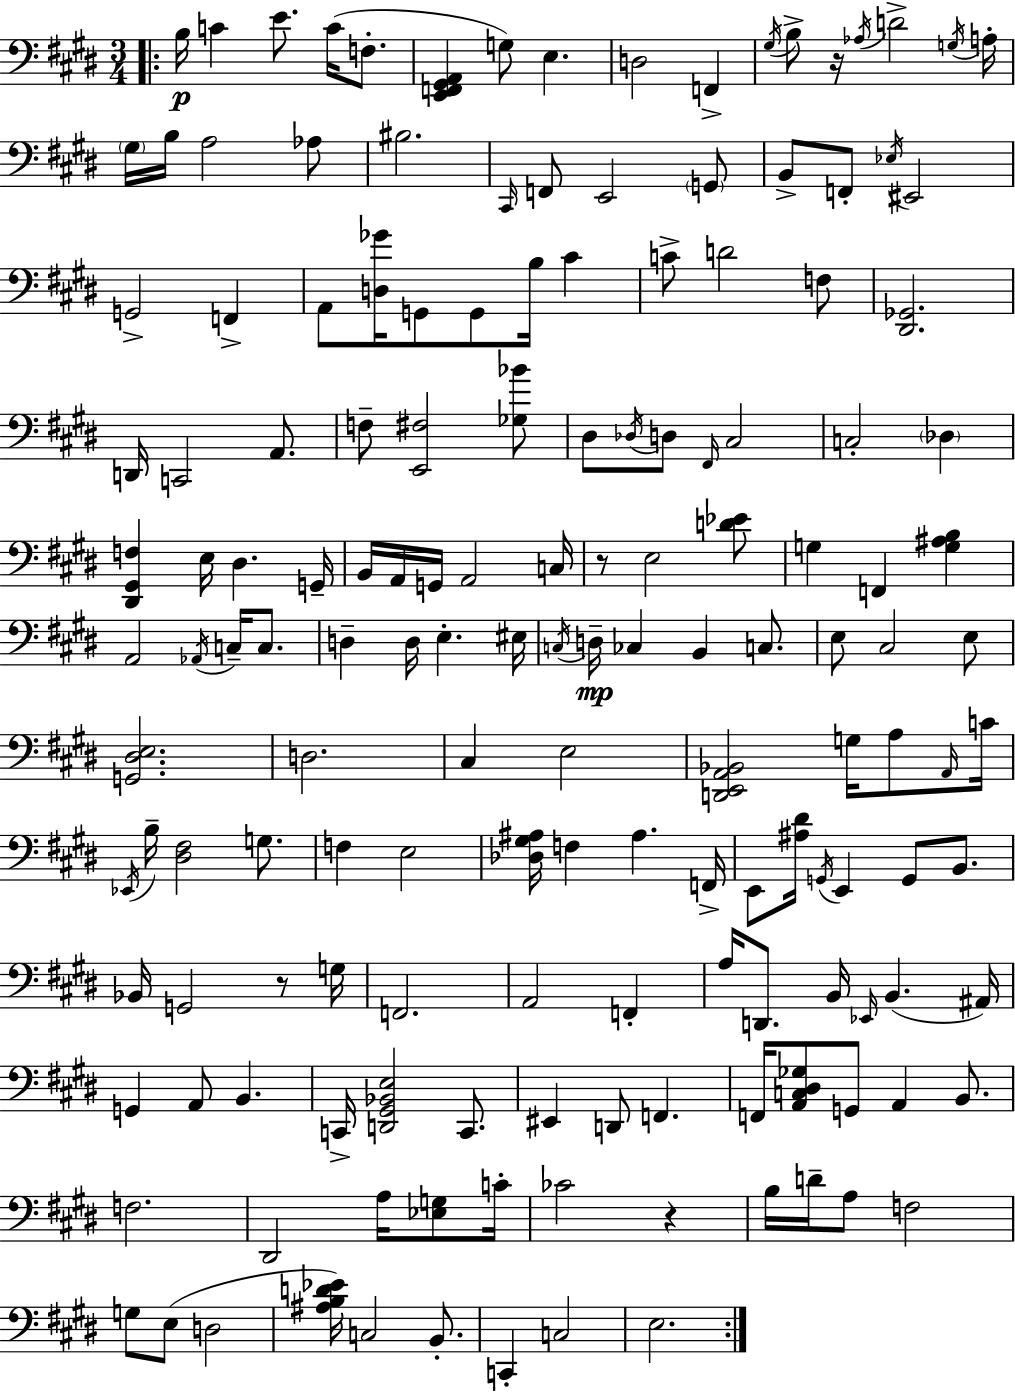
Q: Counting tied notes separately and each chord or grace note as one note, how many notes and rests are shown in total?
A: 158